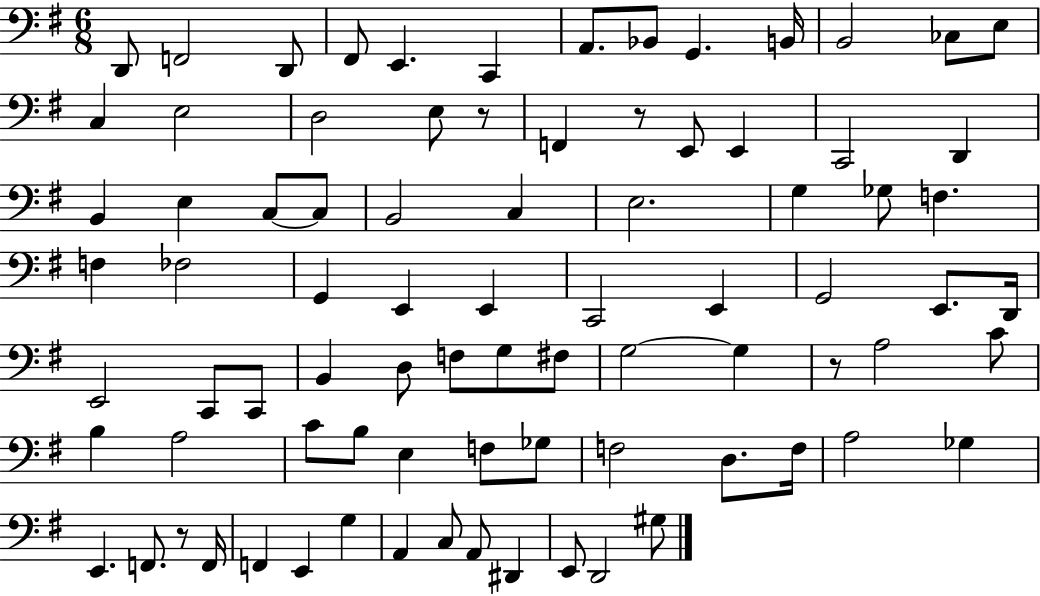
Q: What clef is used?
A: bass